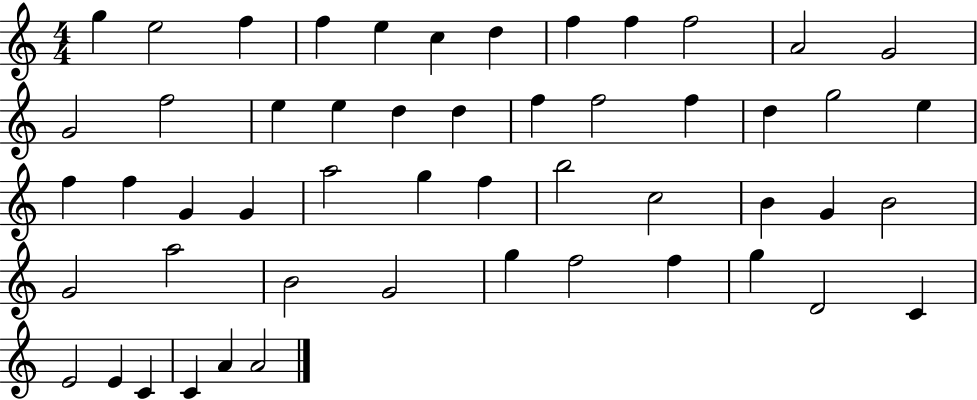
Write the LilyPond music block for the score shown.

{
  \clef treble
  \numericTimeSignature
  \time 4/4
  \key c \major
  g''4 e''2 f''4 | f''4 e''4 c''4 d''4 | f''4 f''4 f''2 | a'2 g'2 | \break g'2 f''2 | e''4 e''4 d''4 d''4 | f''4 f''2 f''4 | d''4 g''2 e''4 | \break f''4 f''4 g'4 g'4 | a''2 g''4 f''4 | b''2 c''2 | b'4 g'4 b'2 | \break g'2 a''2 | b'2 g'2 | g''4 f''2 f''4 | g''4 d'2 c'4 | \break e'2 e'4 c'4 | c'4 a'4 a'2 | \bar "|."
}